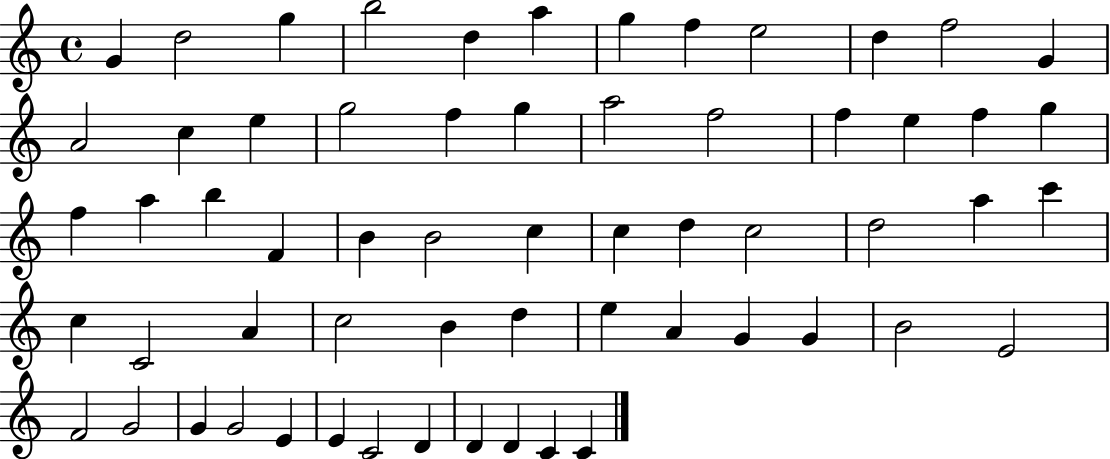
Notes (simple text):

G4/q D5/h G5/q B5/h D5/q A5/q G5/q F5/q E5/h D5/q F5/h G4/q A4/h C5/q E5/q G5/h F5/q G5/q A5/h F5/h F5/q E5/q F5/q G5/q F5/q A5/q B5/q F4/q B4/q B4/h C5/q C5/q D5/q C5/h D5/h A5/q C6/q C5/q C4/h A4/q C5/h B4/q D5/q E5/q A4/q G4/q G4/q B4/h E4/h F4/h G4/h G4/q G4/h E4/q E4/q C4/h D4/q D4/q D4/q C4/q C4/q